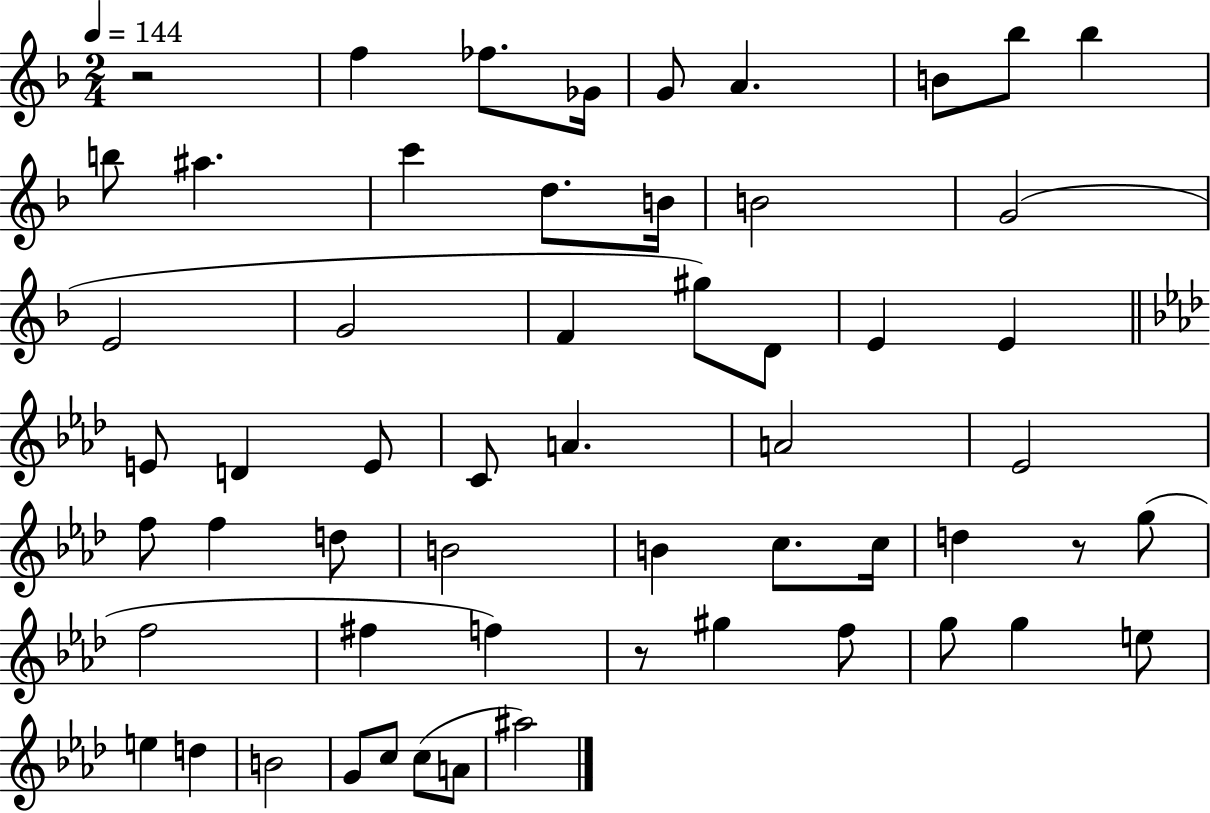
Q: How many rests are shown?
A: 3